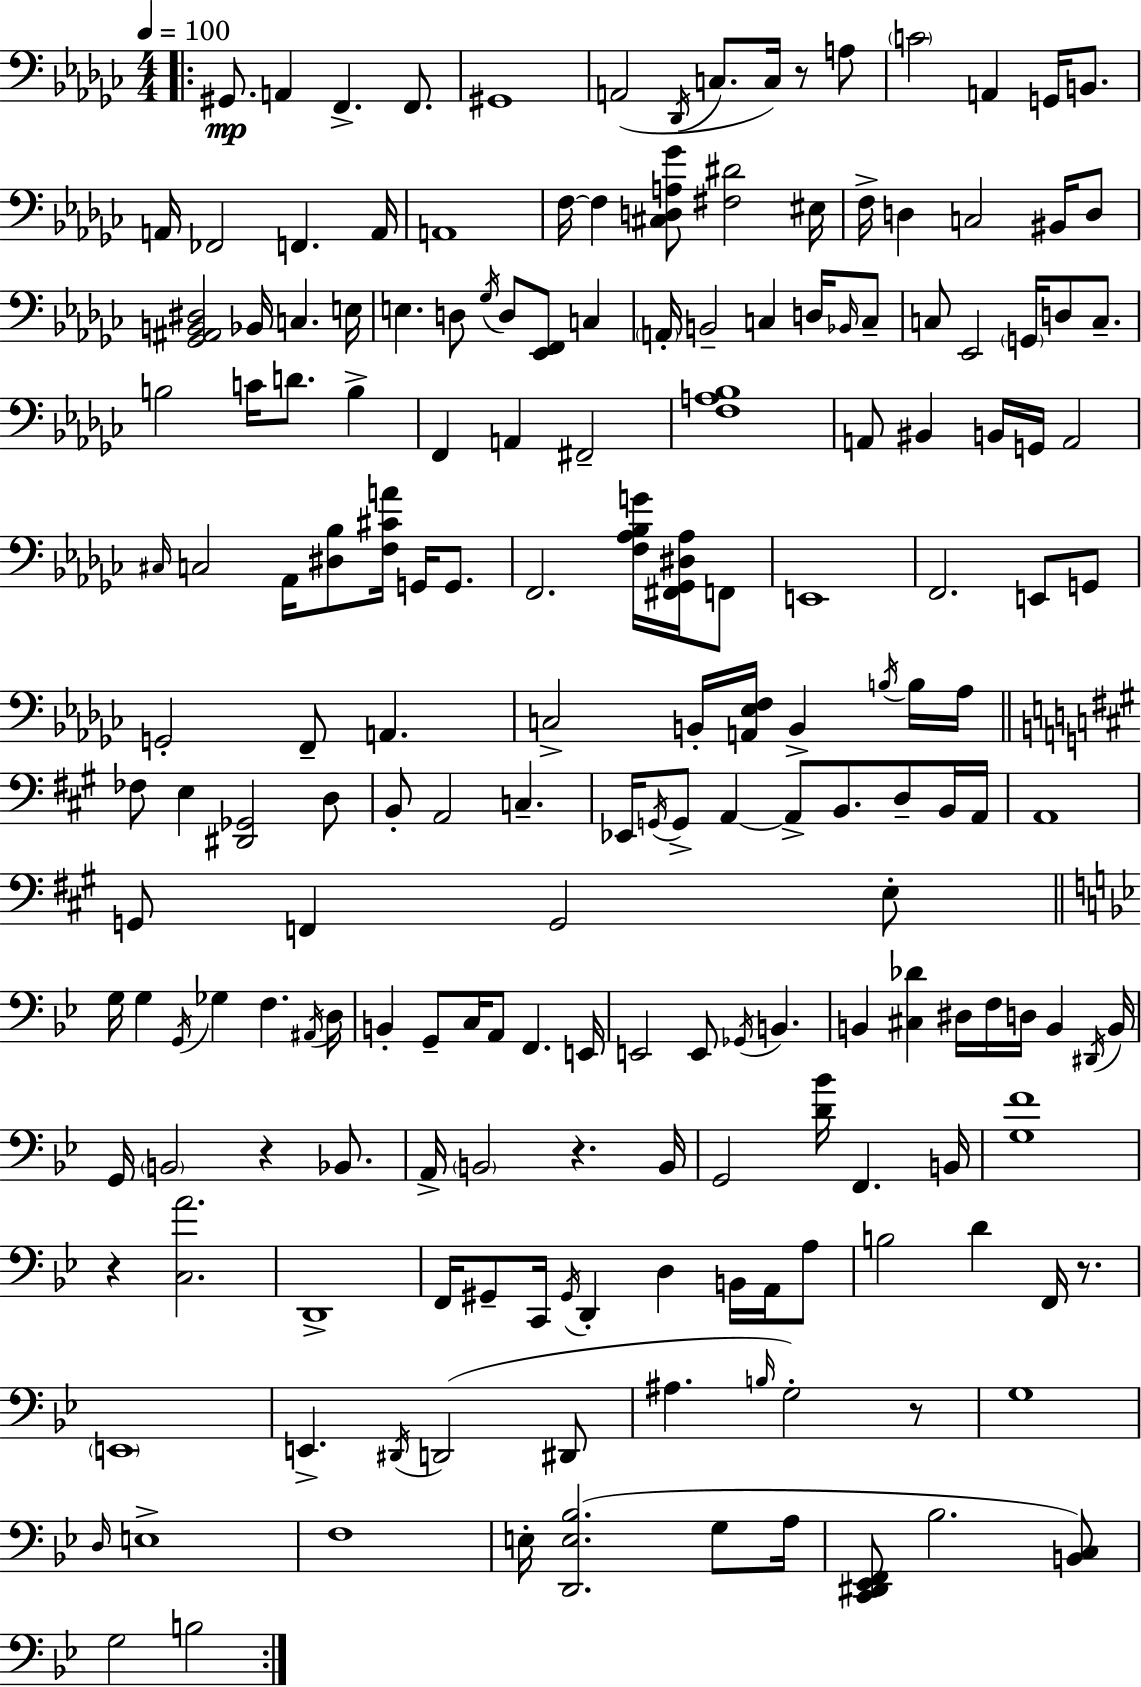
X:1
T:
M:4/4
L:1/8
Q:1/4=100
K:Ebm clef=bass
|: !mp!^G,,3/2 =A,,2 !accent!F,,3 F,,3/2 | ^G,,8 | (=A,,4 {/D,,/2} =C,3/2 =C,/2) z =A, | =C4 =A,,2 =G,,/2 =B,,3/2 |
=A,,/2 _F,,4 =F,,3 =A,,/2 | =A,,8 | F,/2- F,2 [^C,=D,=A,G] [^F,^D]4 ^E,/2 | !accent!F,/2 =D,2 =C,4 ^B,,/2 =D, |
[G,,^A,,=B,,^D,]4 _B,,/2 =C,3 =E,/2 | =E,3 =D, {/G,/2} =D, [_E,,F,,] =C,2 | .=A,,/2 !tenuto!=B,,4 =C,2 =D,/2 {_B,,/2} !tenuto!=C, | =C, E,,4 =G,,/2 =D, !tenuto!=C,3/2 |
=B,4 =C/2 =D3/2 !accent!=B,2 | F,,2 =A,,2 !tenuto!^F,,4 | [F,=A,B,]8 | =A,, ^B,,2 =B,,/2 =G,,/2 =A,,4 |
{^C,/2} =C,4 A,,/2 [^D,B,] [F,^C=A]/2 =G,,/2 =G,,3/2 | F,,6 [F,A,B,=G]/2 [^F,,_G,,^D,A,]/2 =F,, | =E,,8 | F,,6 =E,, =G,, |
.=G,,4 !tenuto!F,, =A,,3 | !accent!=C,4 .=B,,/2 [=A,,E,F,]/2 !accent!=B,,2 {/=B,/2} =B,/2 _A,/2 ||
K:A clef=bass
_F, E,2 [^D,,_G,,]4 =D, | .B,, A,,4 !tenuto!=C,3 | _E,,/2 {/=G,,/2} !accent!=G,, A,,2- !accent!A,, B,,3/2 !tenuto!D, B,,/2 A,,/2 | A,,8 |
=G,, =F,,2 =G,,4 .E, ||
K:Bb clef=bass
G,/2 G,2 {/G,,/2} _G,2 F,3 {/^A,,/2} D,/2 | .=B,,2 !tenuto!G,, C,/2 A,, F,,3 =E,,/2 | =E,,4 =E,, {/_G,,/2} =B,,3 | =B,,2 [^C,_D]2 ^D,/2 F,/2 =D,/2 =B,,2 {/^D,,/2} =B,,/2 |
G,,/2 =B,,4 z2 _B,,3/2 | !accent!A,,/2 =B,,4 z3 =B,,/2 | G,,4 [DB]/2 F,,3 =B,,/2 | [G,F]8 |
z2 [C,A]6 | !accent!D,,8 | F,,/2 !tenuto!^G,, C,,/2 {/^G,,/2} .D,,2 D,2 =B,,/2 A,,/2 A, | =B,4 D2 F,,/2 z3/2 |
=E,,8 | !accent!=E,,3 {/^D,,/2} (=D,,4 ^D,, | ^A,3 {=B,/2} .G,4) z | G,8 |
{D,/2} !accent!=E,8 | F,8 | .=E,/2 ([D,,=E,B,]6 G, A,/2 | [C,,^D,,E,,F,,] B,6 [=B,,C,]) |
G,4 =B,4 :|